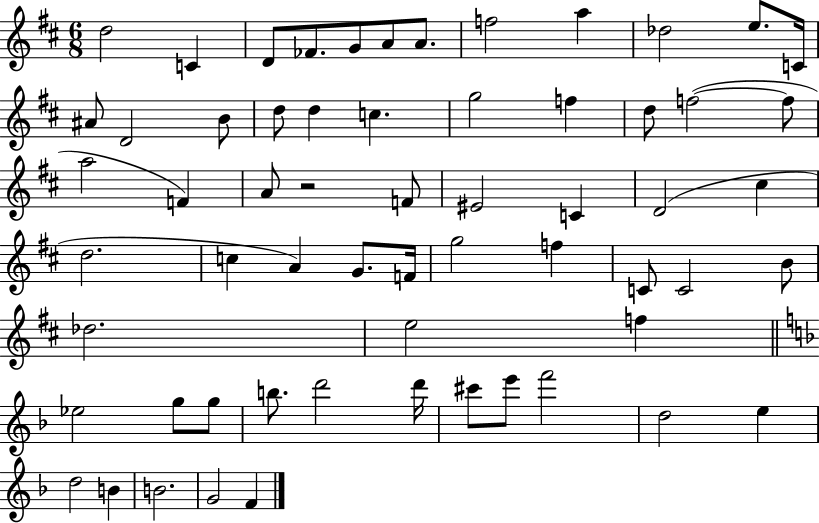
{
  \clef treble
  \numericTimeSignature
  \time 6/8
  \key d \major
  d''2 c'4 | d'8 fes'8. g'8 a'8 a'8. | f''2 a''4 | des''2 e''8. c'16 | \break ais'8 d'2 b'8 | d''8 d''4 c''4. | g''2 f''4 | d''8 f''2~( f''8 | \break a''2 f'4) | a'8 r2 f'8 | eis'2 c'4 | d'2( cis''4 | \break d''2. | c''4 a'4) g'8. f'16 | g''2 f''4 | c'8 c'2 b'8 | \break des''2. | e''2 f''4 | \bar "||" \break \key f \major ees''2 g''8 g''8 | b''8. d'''2 d'''16 | cis'''8 e'''8 f'''2 | d''2 e''4 | \break d''2 b'4 | b'2. | g'2 f'4 | \bar "|."
}